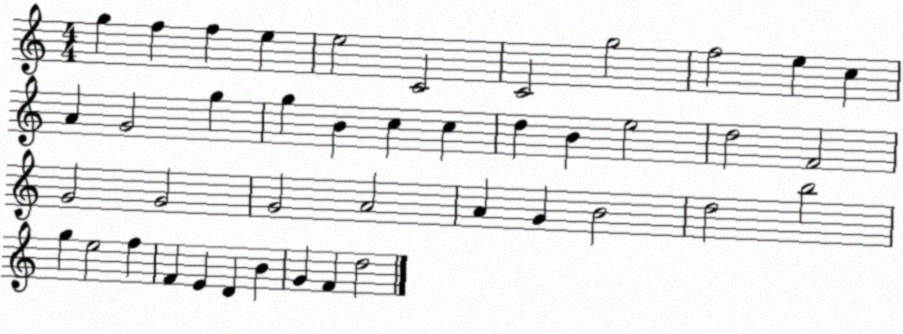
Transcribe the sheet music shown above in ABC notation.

X:1
T:
M:4/4
L:1/8
K:C
g2 f2 f2 e2 | e4 C4 | C4 g4 | f4 e2 c2 |
A2 G4 g2 | g2 B2 c2 c2 | d2 B2 e4 | d4 F4 |
G4 G4 | G4 A4 | A2 G2 B4 | d4 b4 |
g2 e4 f2 | F2 E2 D2 B2 | G2 F2 d4 |]